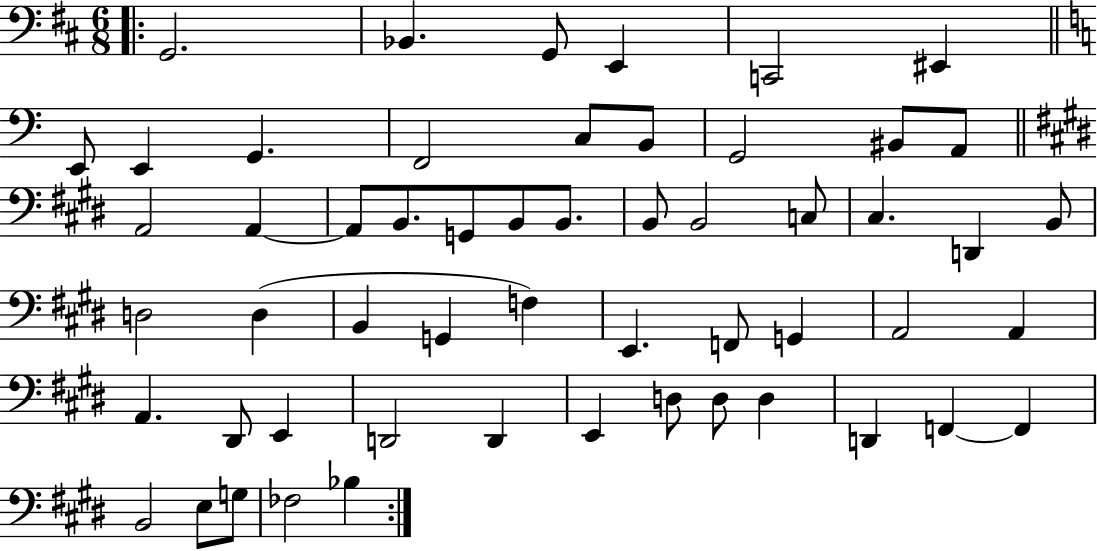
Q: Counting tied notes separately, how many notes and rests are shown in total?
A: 55